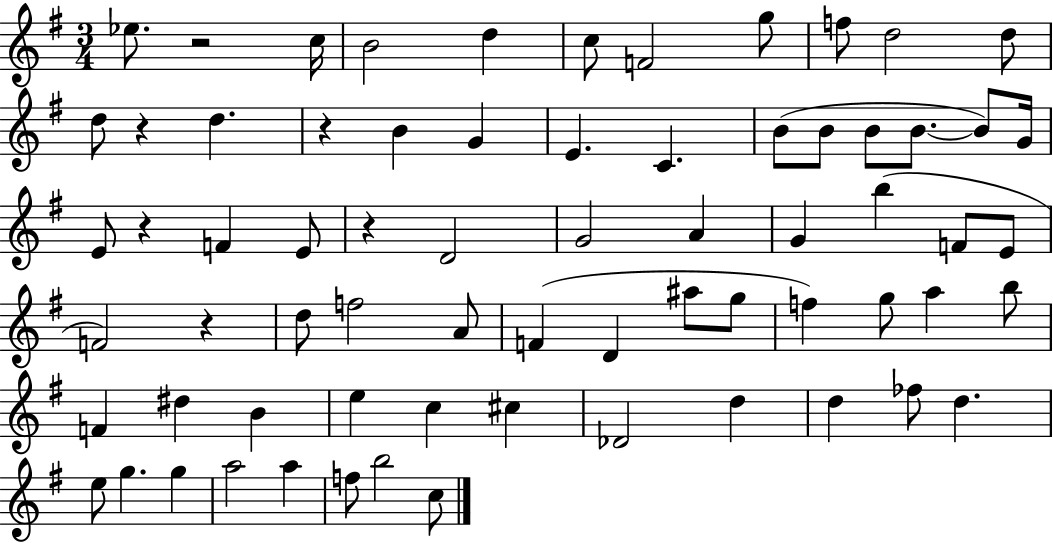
{
  \clef treble
  \numericTimeSignature
  \time 3/4
  \key g \major
  ees''8. r2 c''16 | b'2 d''4 | c''8 f'2 g''8 | f''8 d''2 d''8 | \break d''8 r4 d''4. | r4 b'4 g'4 | e'4. c'4. | b'8( b'8 b'8 b'8.~ b'8) g'16 | \break e'8 r4 f'4 e'8 | r4 d'2 | g'2 a'4 | g'4 b''4( f'8 e'8 | \break f'2) r4 | d''8 f''2 a'8 | f'4( d'4 ais''8 g''8 | f''4) g''8 a''4 b''8 | \break f'4 dis''4 b'4 | e''4 c''4 cis''4 | des'2 d''4 | d''4 fes''8 d''4. | \break e''8 g''4. g''4 | a''2 a''4 | f''8 b''2 c''8 | \bar "|."
}